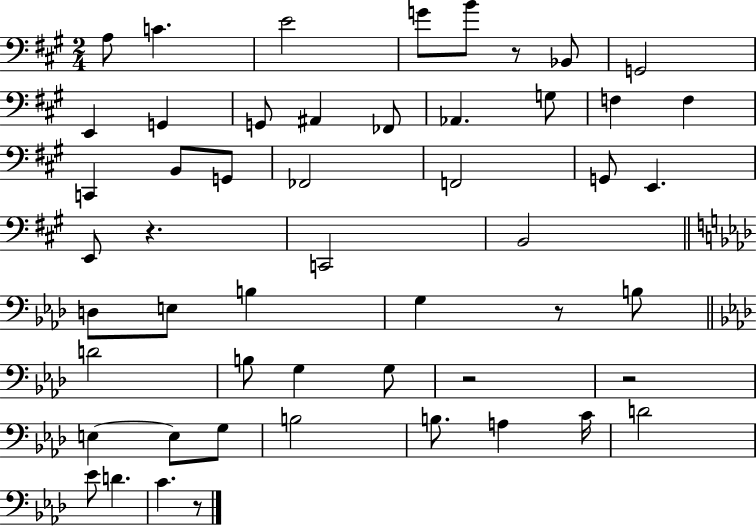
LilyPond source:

{
  \clef bass
  \numericTimeSignature
  \time 2/4
  \key a \major
  a8 c'4. | e'2 | g'8 b'8 r8 bes,8 | g,2 | \break e,4 g,4 | g,8 ais,4 fes,8 | aes,4. g8 | f4 f4 | \break c,4 b,8 g,8 | fes,2 | f,2 | g,8 e,4. | \break e,8 r4. | c,2 | b,2 | \bar "||" \break \key aes \major d8 e8 b4 | g4 r8 b8 | \bar "||" \break \key aes \major d'2 | b8 g4 g8 | r2 | r2 | \break e4~ e8 g8 | b2 | b8. a4 c'16 | d'2 | \break ees'8 d'4. | c'4. r8 | \bar "|."
}